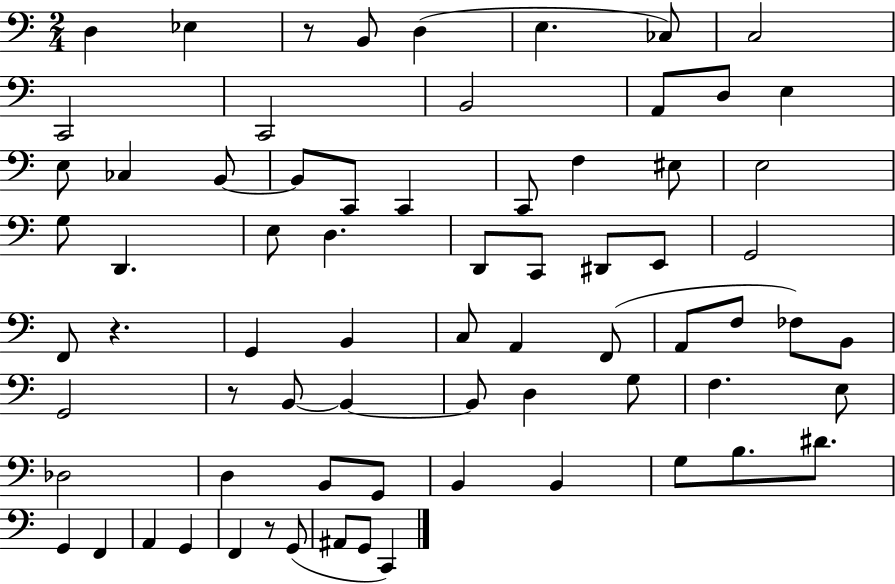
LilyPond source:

{
  \clef bass
  \numericTimeSignature
  \time 2/4
  \key c \major
  d4 ees4 | r8 b,8 d4( | e4. ces8) | c2 | \break c,2 | c,2 | b,2 | a,8 d8 e4 | \break e8 ces4 b,8~ | b,8 c,8 c,4 | c,8 f4 eis8 | e2 | \break g8 d,4. | e8 d4. | d,8 c,8 dis,8 e,8 | g,2 | \break f,8 r4. | g,4 b,4 | c8 a,4 f,8( | a,8 f8 fes8) b,8 | \break g,2 | r8 b,8~ b,4~ | b,8 d4 g8 | f4. e8 | \break des2 | d4 b,8 g,8 | b,4 b,4 | g8 b8. dis'8. | \break g,4 f,4 | a,4 g,4 | f,4 r8 g,8( | ais,8 g,8 c,4) | \break \bar "|."
}